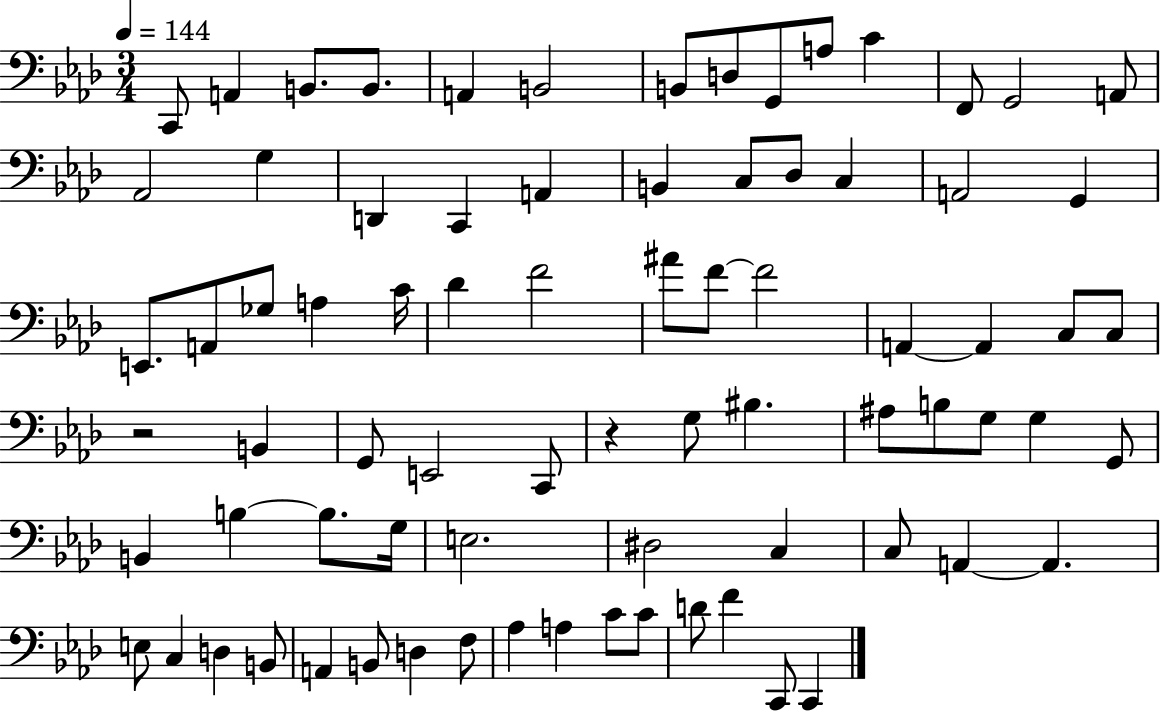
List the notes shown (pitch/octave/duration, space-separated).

C2/e A2/q B2/e. B2/e. A2/q B2/h B2/e D3/e G2/e A3/e C4/q F2/e G2/h A2/e Ab2/h G3/q D2/q C2/q A2/q B2/q C3/e Db3/e C3/q A2/h G2/q E2/e. A2/e Gb3/e A3/q C4/s Db4/q F4/h A#4/e F4/e F4/h A2/q A2/q C3/e C3/e R/h B2/q G2/e E2/h C2/e R/q G3/e B#3/q. A#3/e B3/e G3/e G3/q G2/e B2/q B3/q B3/e. G3/s E3/h. D#3/h C3/q C3/e A2/q A2/q. E3/e C3/q D3/q B2/e A2/q B2/e D3/q F3/e Ab3/q A3/q C4/e C4/e D4/e F4/q C2/e C2/q